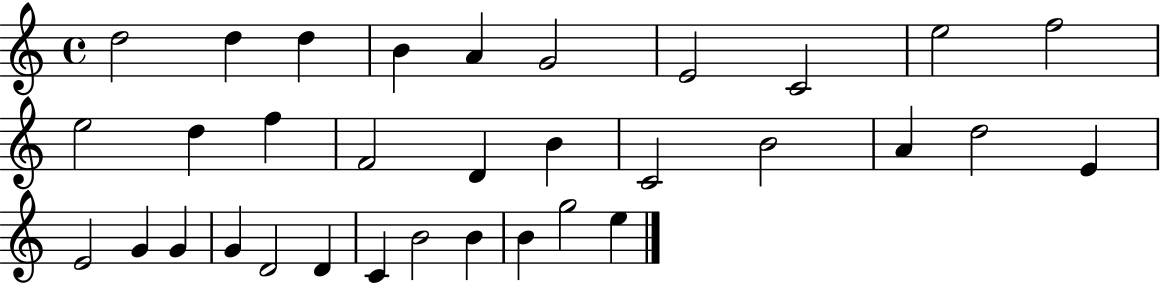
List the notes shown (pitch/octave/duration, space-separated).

D5/h D5/q D5/q B4/q A4/q G4/h E4/h C4/h E5/h F5/h E5/h D5/q F5/q F4/h D4/q B4/q C4/h B4/h A4/q D5/h E4/q E4/h G4/q G4/q G4/q D4/h D4/q C4/q B4/h B4/q B4/q G5/h E5/q